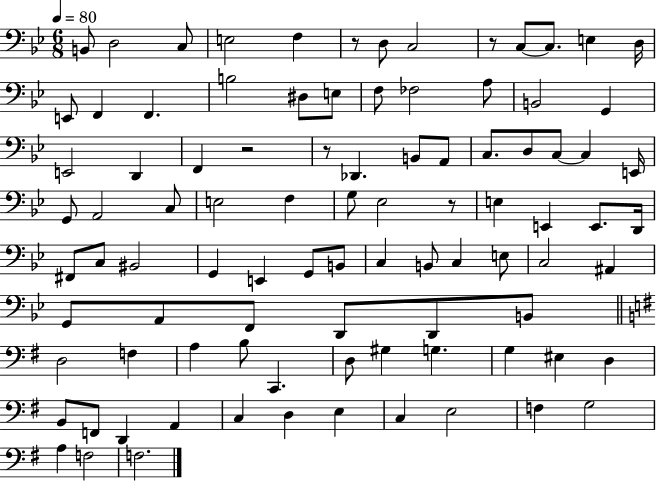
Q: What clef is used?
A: bass